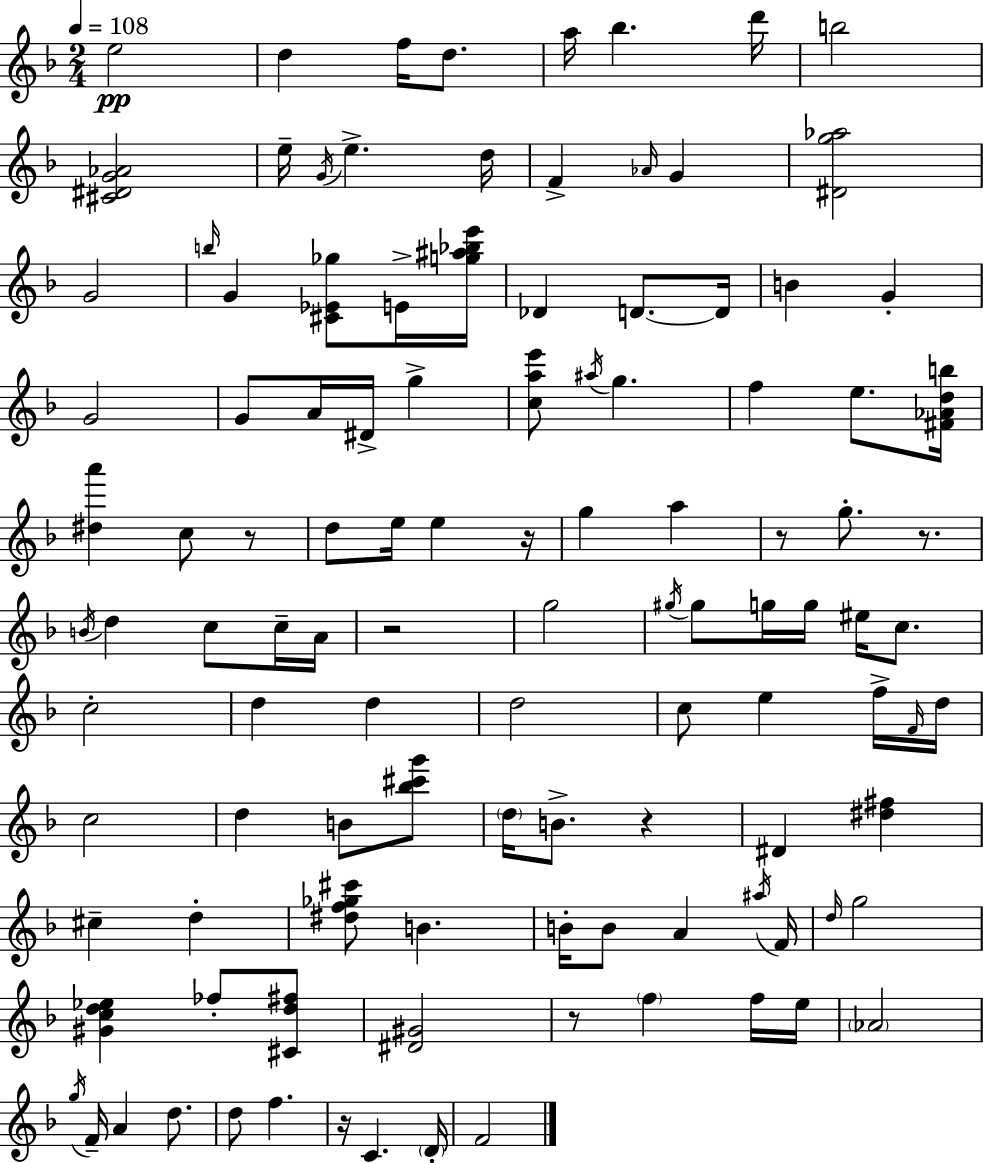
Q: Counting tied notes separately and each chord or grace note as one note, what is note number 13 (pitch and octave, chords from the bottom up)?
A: D5